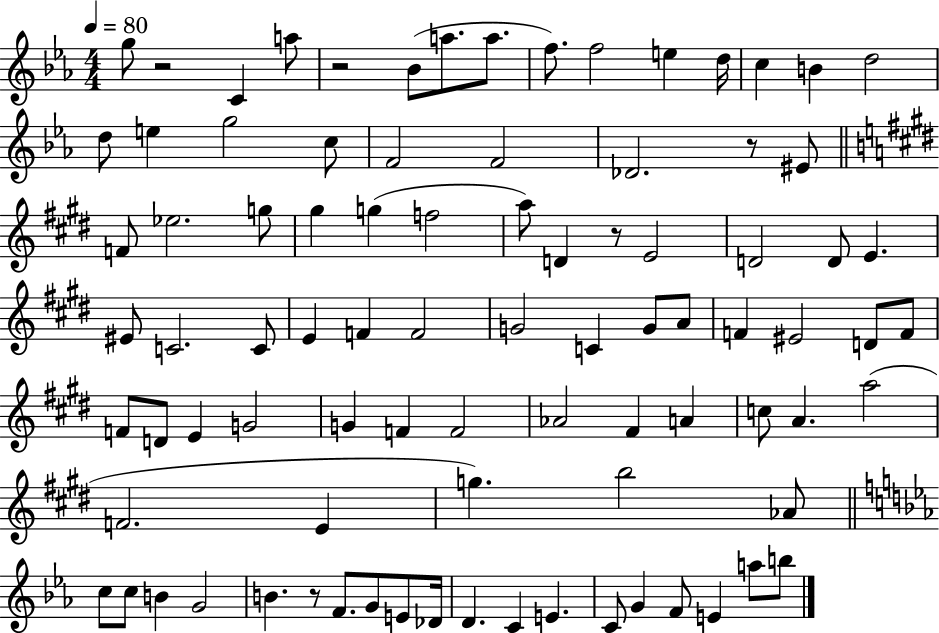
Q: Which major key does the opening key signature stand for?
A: Eb major